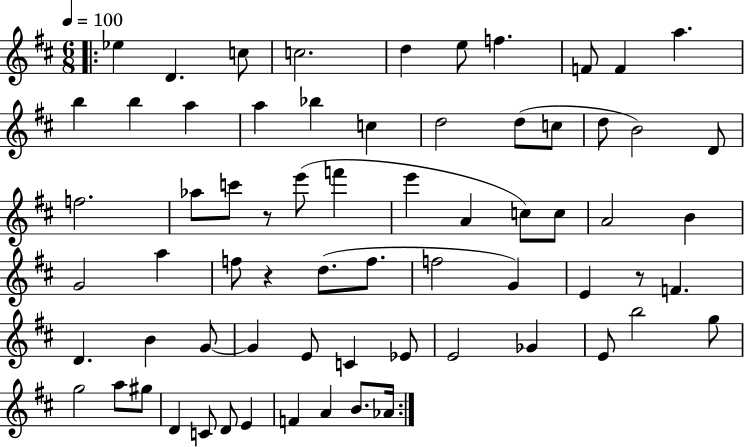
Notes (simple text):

Eb5/q D4/q. C5/e C5/h. D5/q E5/e F5/q. F4/e F4/q A5/q. B5/q B5/q A5/q A5/q Bb5/q C5/q D5/h D5/e C5/e D5/e B4/h D4/e F5/h. Ab5/e C6/e R/e E6/e F6/q E6/q A4/q C5/e C5/e A4/h B4/q G4/h A5/q F5/e R/q D5/e. F5/e. F5/h G4/q E4/q R/e F4/q. D4/q. B4/q G4/e G4/q E4/e C4/q Eb4/e E4/h Gb4/q E4/e B5/h G5/e G5/h A5/e G#5/e D4/q C4/e D4/e E4/q F4/q A4/q B4/e. Ab4/s